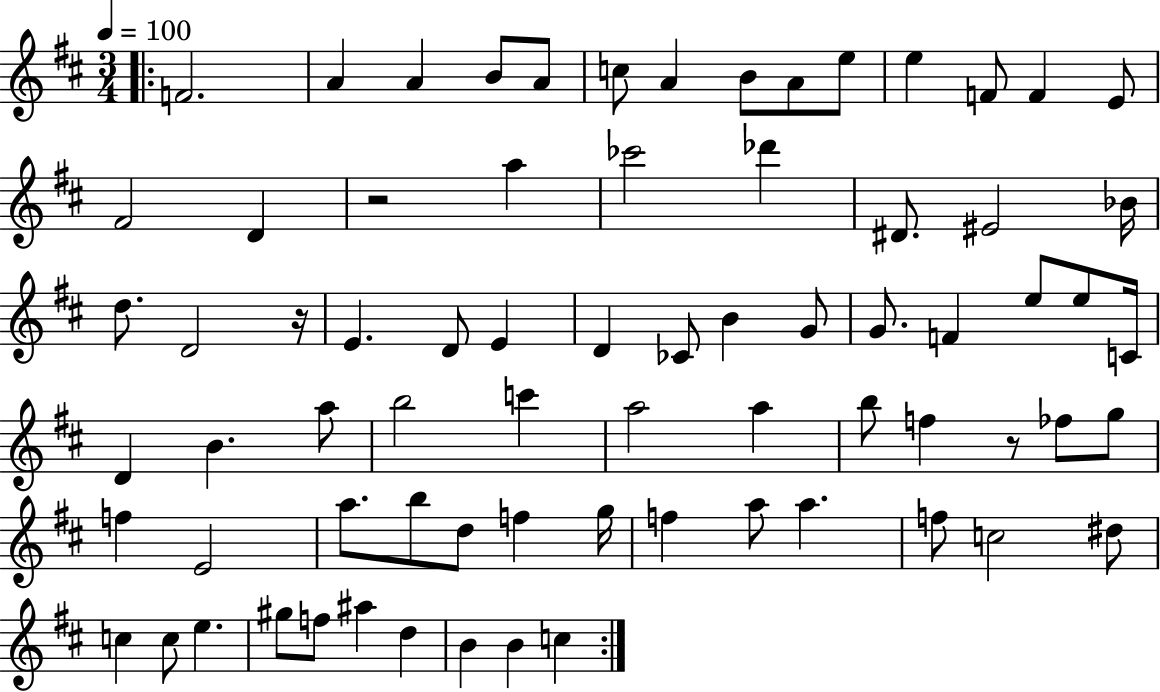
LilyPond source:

{
  \clef treble
  \numericTimeSignature
  \time 3/4
  \key d \major
  \tempo 4 = 100
  \repeat volta 2 { \bar ".|:" f'2. | a'4 a'4 b'8 a'8 | c''8 a'4 b'8 a'8 e''8 | e''4 f'8 f'4 e'8 | \break fis'2 d'4 | r2 a''4 | ces'''2 des'''4 | dis'8. eis'2 bes'16 | \break d''8. d'2 r16 | e'4. d'8 e'4 | d'4 ces'8 b'4 g'8 | g'8. f'4 e''8 e''8 c'16 | \break d'4 b'4. a''8 | b''2 c'''4 | a''2 a''4 | b''8 f''4 r8 fes''8 g''8 | \break f''4 e'2 | a''8. b''8 d''8 f''4 g''16 | f''4 a''8 a''4. | f''8 c''2 dis''8 | \break c''4 c''8 e''4. | gis''8 f''8 ais''4 d''4 | b'4 b'4 c''4 | }
}